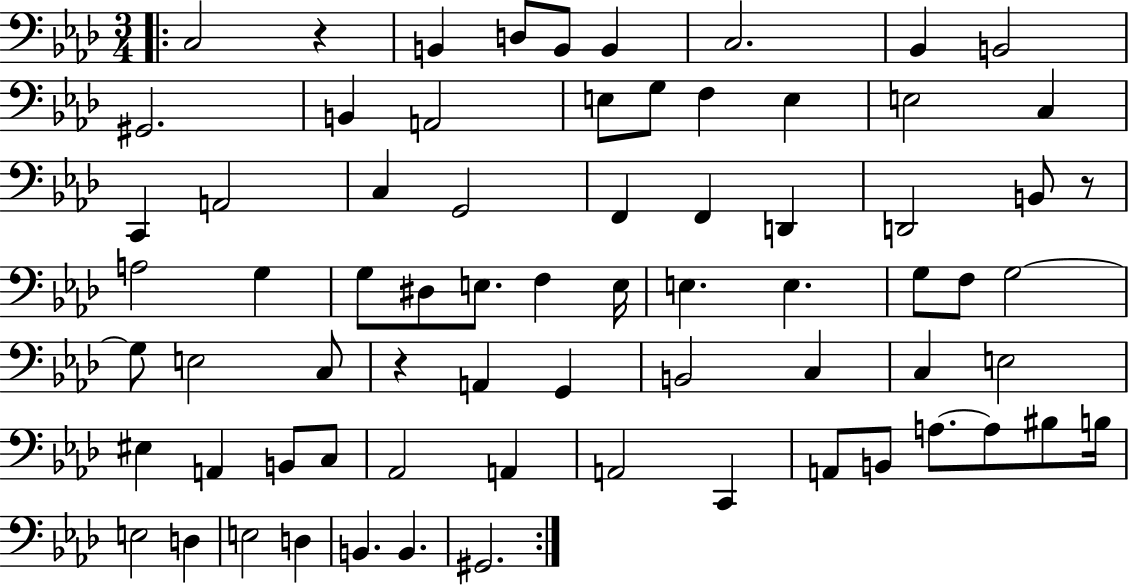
X:1
T:
M:3/4
L:1/8
K:Ab clef=bass
|: C,4 z2 | =B,,2 =D, =B,, =B,,2 | C,6 | B,,2 =B,,4 |
^G,,6 | =B,,2 =A,,4 | =E, G, F,2 =E,2 | =E,4 C,2 |
C,,2 =A,,4 | C,2 G,,4 | F,,2 F,,2 =D,,2 | =D,,4 =B,, z |
=A,4 G,2 | G, ^D, =E,3/2 F,2 =E,/2 | =E,3 =E,3 | G, F, G,4- |
G, =E,4 C, | z2 =A,,2 G,,2 | =B,,4 C,2 | C,2 =E,4 |
^E,2 =A,,2 =B,, C, | A,,4 =A,,2 | =A,,4 C,,2 | =A,, =B,, =A,3/2- =A, ^B, =B,/2 |
=E,4 =D,2 | =E,4 =D,2 | =B,,3 =B,,3 | ^G,,6 :|